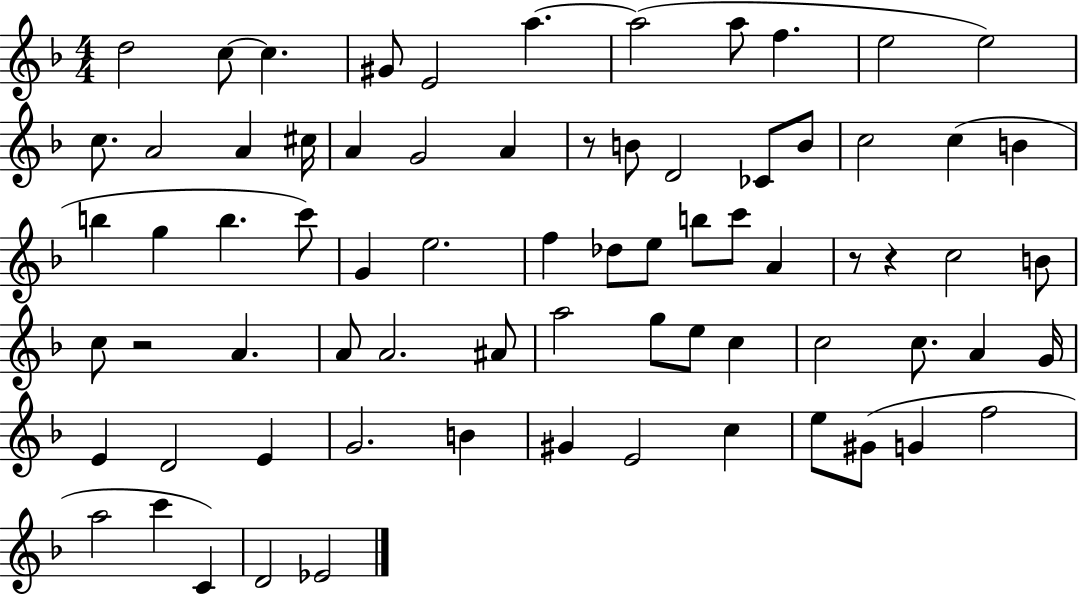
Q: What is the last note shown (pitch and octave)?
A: Eb4